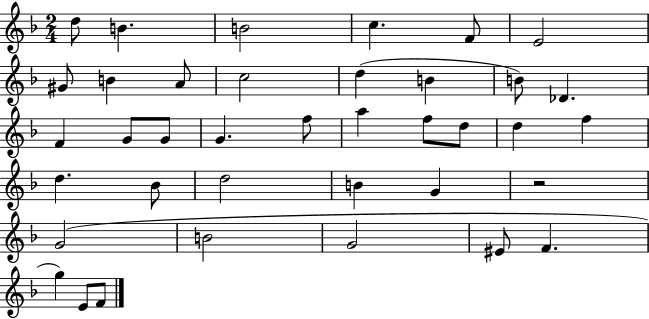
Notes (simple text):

D5/e B4/q. B4/h C5/q. F4/e E4/h G#4/e B4/q A4/e C5/h D5/q B4/q B4/e Db4/q. F4/q G4/e G4/e G4/q. F5/e A5/q F5/e D5/e D5/q F5/q D5/q. Bb4/e D5/h B4/q G4/q R/h G4/h B4/h G4/h E#4/e F4/q. G5/q E4/e F4/e